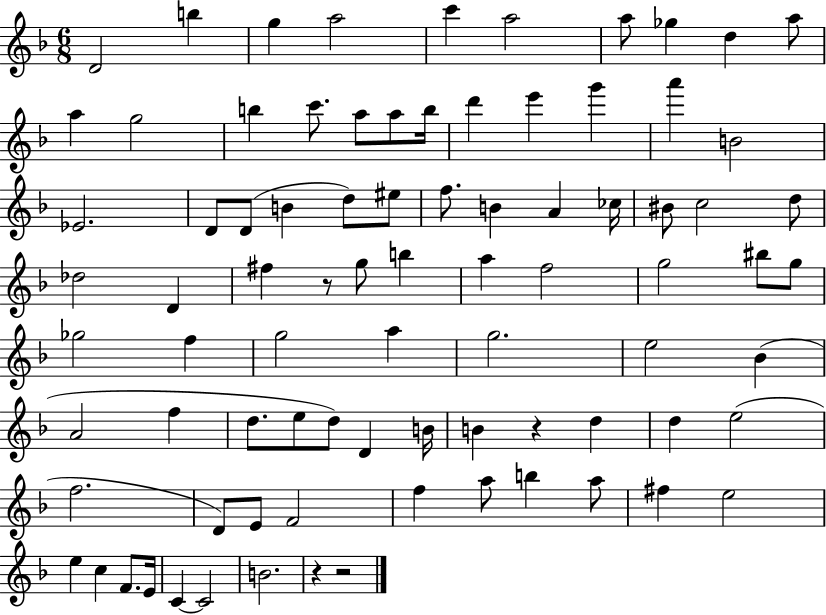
X:1
T:
M:6/8
L:1/8
K:F
D4 =b2 | g2 a4 | c'2 a4 | a _g2 d2 a |
a2 g4 | =b2 c'3/2 a a =b/2 | d'2 e'2 g'2 | a'2 =B4 |
_E6 | D (D =B2 d) ^e | f3/2 =B2 A2 _c/2 | ^B c4 d |
_d4 =D2 | ^f2 z g =b2 | a2 f4 | g4 ^b g |
_g4 f2 | g4 a2 | g6 | e4 (B2 |
A4 f2 | d3/2 e d) D2 =B/2 | =B2 z2 d2 | d2 (e4 |
f6 | D) E F4 | f2 a =b2 a | ^f2 e4 |
e2 c2 F3/2 E/2 | C2- C4 | =B6 | z2 z4 |]